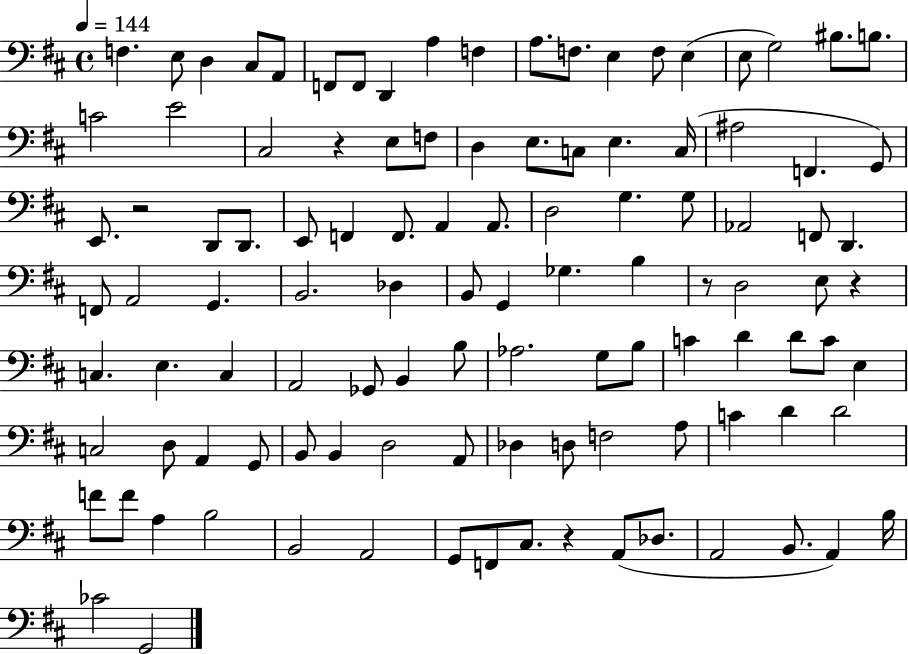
{
  \clef bass
  \time 4/4
  \defaultTimeSignature
  \key d \major
  \tempo 4 = 144
  f4. e8 d4 cis8 a,8 | f,8 f,8 d,4 a4 f4 | a8. f8. e4 f8 e4( | e8 g2) bis8. b8. | \break c'2 e'2 | cis2 r4 e8 f8 | d4 e8. c8 e4. c16( | ais2 f,4. g,8) | \break e,8. r2 d,8 d,8. | e,8 f,4 f,8. a,4 a,8. | d2 g4. g8 | aes,2 f,8 d,4. | \break f,8 a,2 g,4. | b,2. des4 | b,8 g,4 ges4. b4 | r8 d2 e8 r4 | \break c4. e4. c4 | a,2 ges,8 b,4 b8 | aes2. g8 b8 | c'4 d'4 d'8 c'8 e4 | \break c2 d8 a,4 g,8 | b,8 b,4 d2 a,8 | des4 d8 f2 a8 | c'4 d'4 d'2 | \break f'8 f'8 a4 b2 | b,2 a,2 | g,8 f,8 cis8. r4 a,8( des8. | a,2 b,8. a,4) b16 | \break ces'2 g,2 | \bar "|."
}